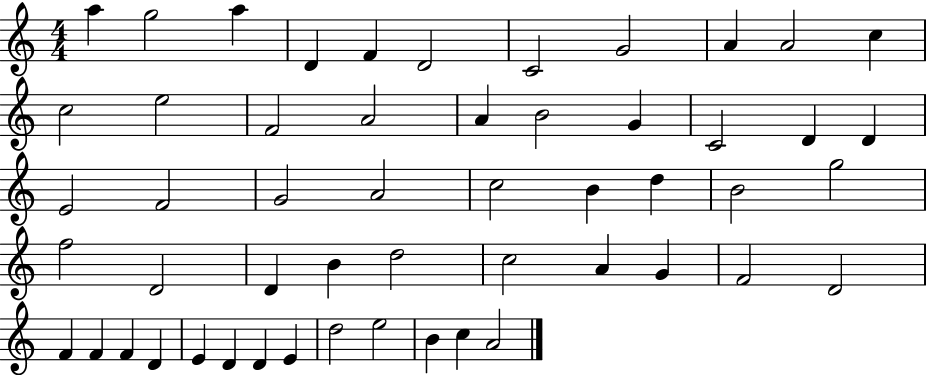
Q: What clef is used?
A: treble